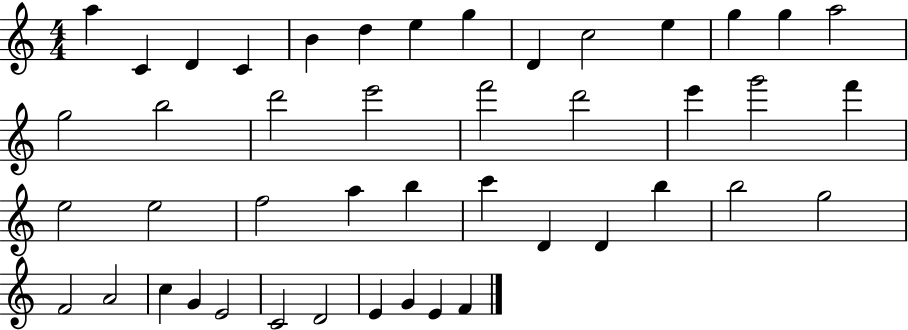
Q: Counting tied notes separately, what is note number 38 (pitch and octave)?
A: G4